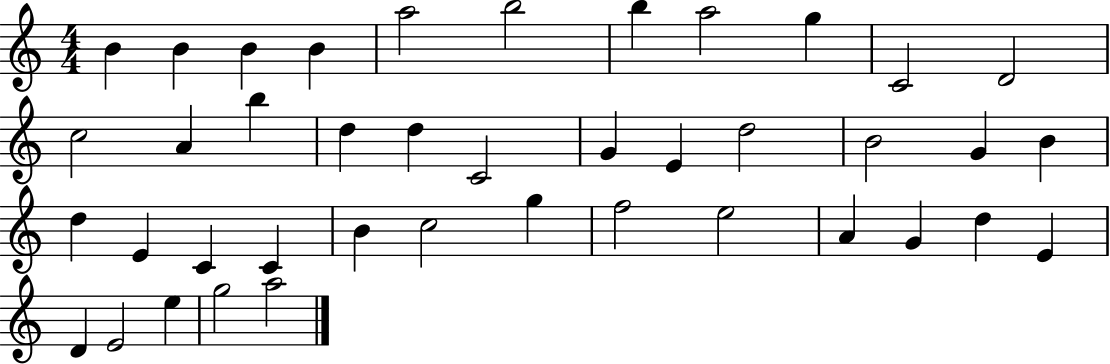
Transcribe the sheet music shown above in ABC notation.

X:1
T:
M:4/4
L:1/8
K:C
B2 B2 B2 B2 | a4 b4 | b2 a4 g2 | C4 D4 |
c4 A2 b2 | d2 d2 C4 | G2 E2 d4 | B4 G2 B2 |
d2 E2 C2 C2 | B2 c4 g2 | f4 e4 | A2 G2 d2 E2 |
D2 E4 e2 | g4 a4 |]